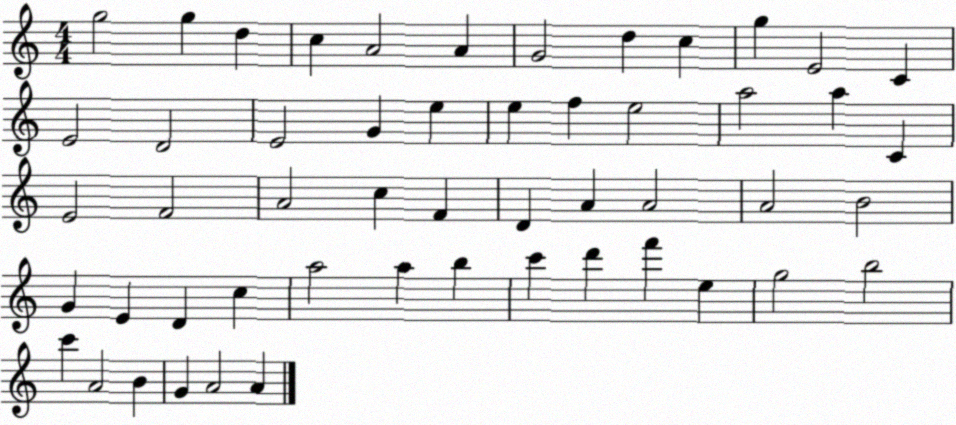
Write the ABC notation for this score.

X:1
T:
M:4/4
L:1/8
K:C
g4 g2 d2 | c2 A4 A2 | G4 d2 c2 | g2 E4 C2 |
E4 D4 | E4 G2 e2 | e2 f2 e4 | a4 a2 C2 |
E4 F4 | A4 c2 F2 | D2 A2 A4 | A4 B4 |
G2 E2 D2 c2 | a4 a2 b2 | c'2 d'2 f'2 e2 | g4 b4 |
c'2 A4 B2 | G2 A4 A2 |]